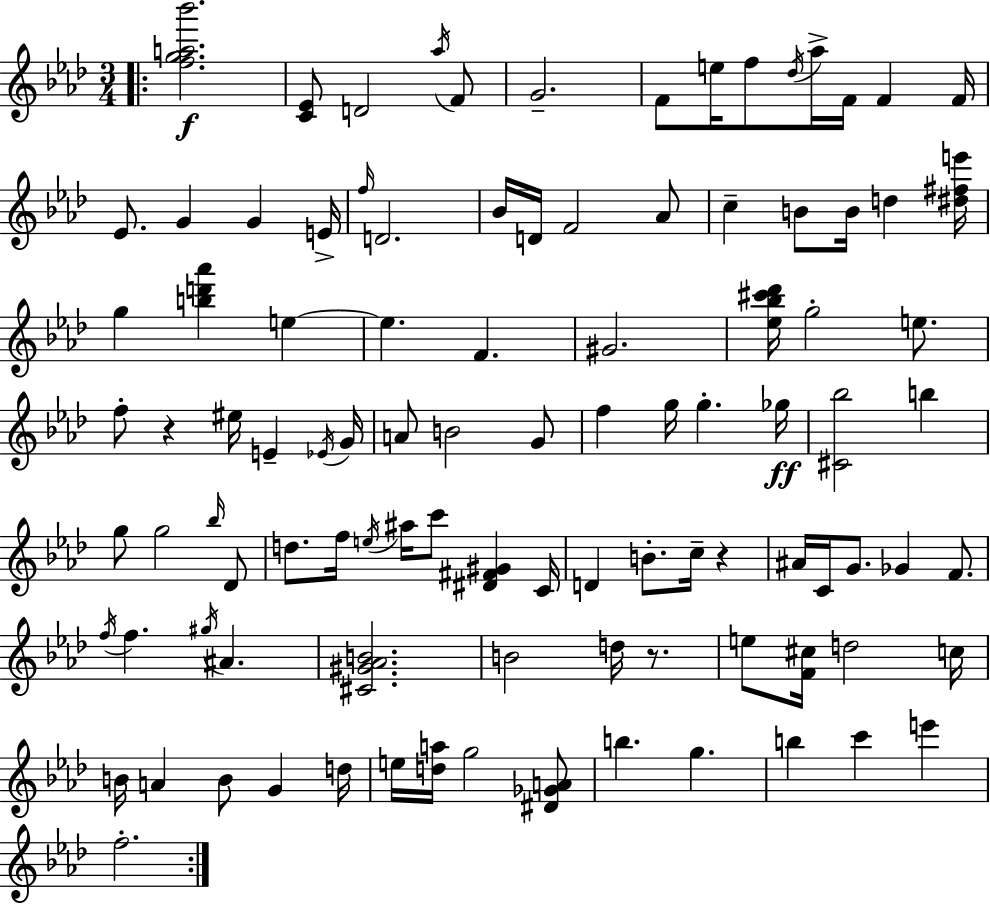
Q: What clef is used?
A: treble